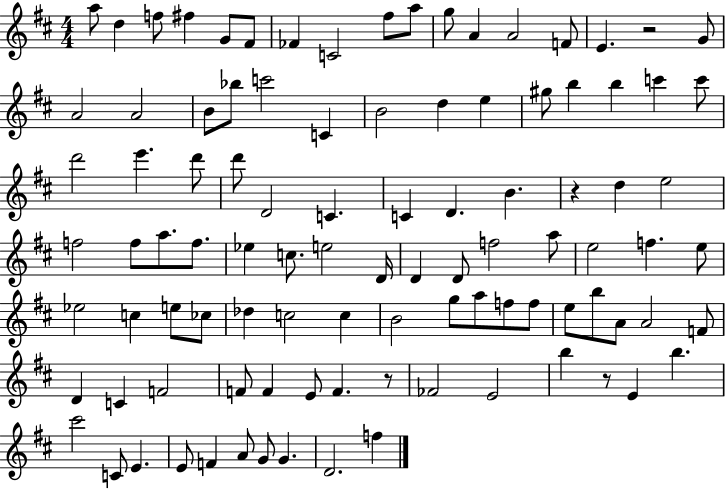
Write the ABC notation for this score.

X:1
T:
M:4/4
L:1/8
K:D
a d2 =f ^f2 G ^F | _F2 =C4 ^f a | g A2 A4 =F | E3 z4 G |
A4 A4 | B _b =c'4 =C2 | B4 d2 e2 | ^g b2 b2 =c'2 =c' |
d'4 e'3 d' | d' D4 =C3 | =C2 D3 B3 | z2 d2 e4 |
=f4 =f a3/2 =f3/2 | _e2 =c3/2 =e4 D/2 | D2 D =f4 a | e4 =f3 e |
_e4 =c2 =e _c | _d2 =c4 =c2 | B4 g a =f =f | e b A A4 =F |
D2 =C2 =F4 | =F =F2 E =F3 z | _F4 E4 | b2 z E2 b3 |
c'4 =C E3 | E =F2 A G G3 | D6 =f2 |]